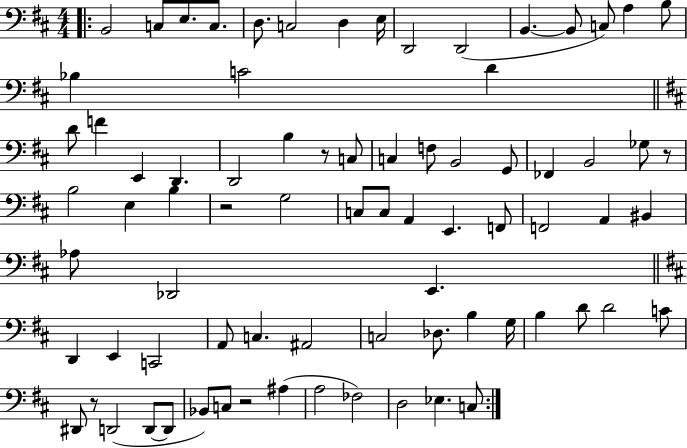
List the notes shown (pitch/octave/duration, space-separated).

B2/h C3/e E3/e. C3/e. D3/e. C3/h D3/q E3/s D2/h D2/h B2/q. B2/e C3/e A3/q B3/e Bb3/q C4/h D4/q D4/e F4/q E2/q D2/q. D2/h B3/q R/e C3/e C3/q F3/e B2/h G2/e Fb2/q B2/h Gb3/e R/e B3/h E3/q B3/q R/h G3/h C3/e C3/e A2/q E2/q. F2/e F2/h A2/q B#2/q Ab3/e Db2/h E2/q. D2/q E2/q C2/h A2/e C3/q. A#2/h C3/h Db3/e. B3/q G3/s B3/q D4/e D4/h C4/e D#2/e R/e D2/h D2/e D2/e Bb2/e C3/e R/h A#3/q A3/h Fb3/h D3/h Eb3/q. C3/e